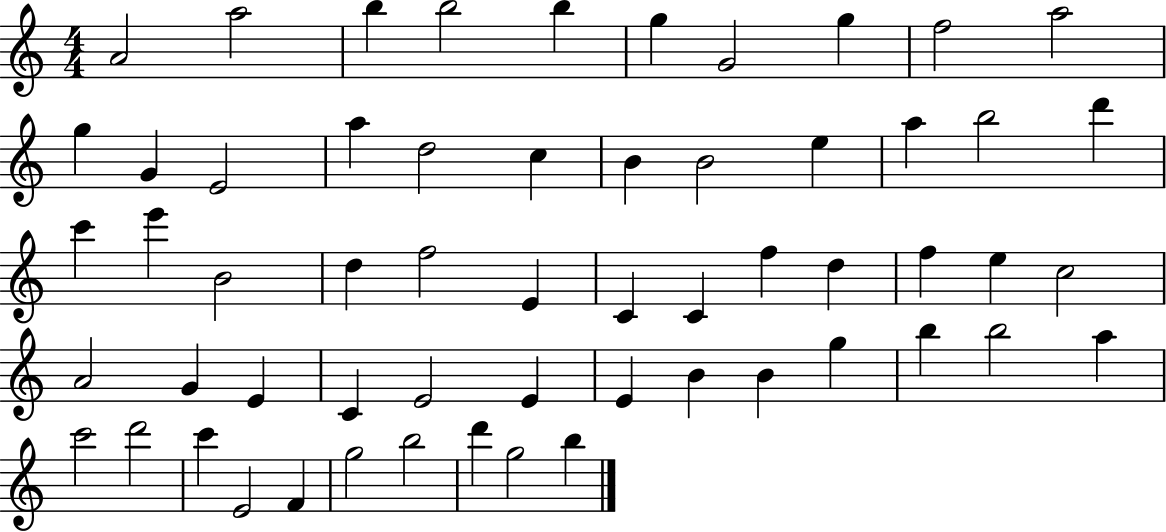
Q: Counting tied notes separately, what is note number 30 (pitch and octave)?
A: C4